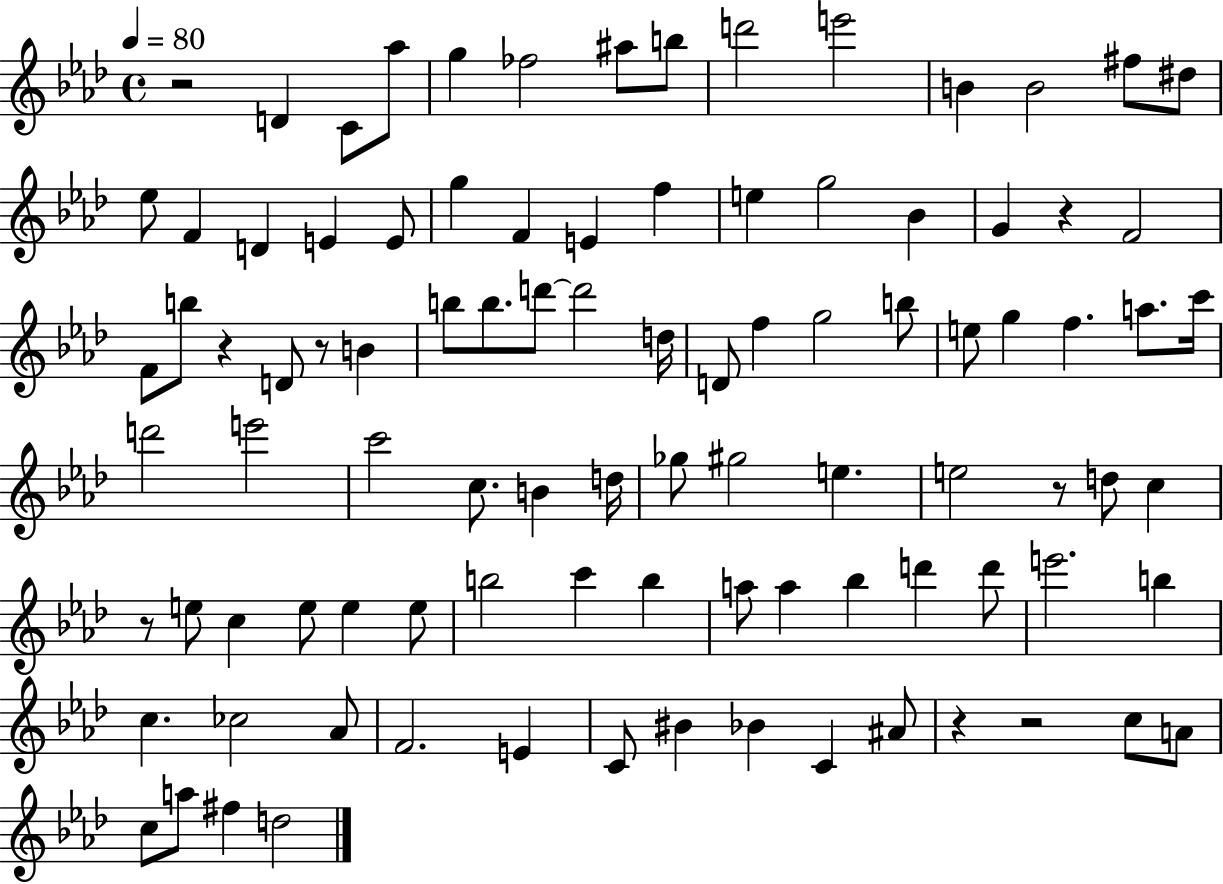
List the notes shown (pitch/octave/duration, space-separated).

R/h D4/q C4/e Ab5/e G5/q Fb5/h A#5/e B5/e D6/h E6/h B4/q B4/h F#5/e D#5/e Eb5/e F4/q D4/q E4/q E4/e G5/q F4/q E4/q F5/q E5/q G5/h Bb4/q G4/q R/q F4/h F4/e B5/e R/q D4/e R/e B4/q B5/e B5/e. D6/e D6/h D5/s D4/e F5/q G5/h B5/e E5/e G5/q F5/q. A5/e. C6/s D6/h E6/h C6/h C5/e. B4/q D5/s Gb5/e G#5/h E5/q. E5/h R/e D5/e C5/q R/e E5/e C5/q E5/e E5/q E5/e B5/h C6/q B5/q A5/e A5/q Bb5/q D6/q D6/e E6/h. B5/q C5/q. Cb5/h Ab4/e F4/h. E4/q C4/e B#4/q Bb4/q C4/q A#4/e R/q R/h C5/e A4/e C5/e A5/e F#5/q D5/h